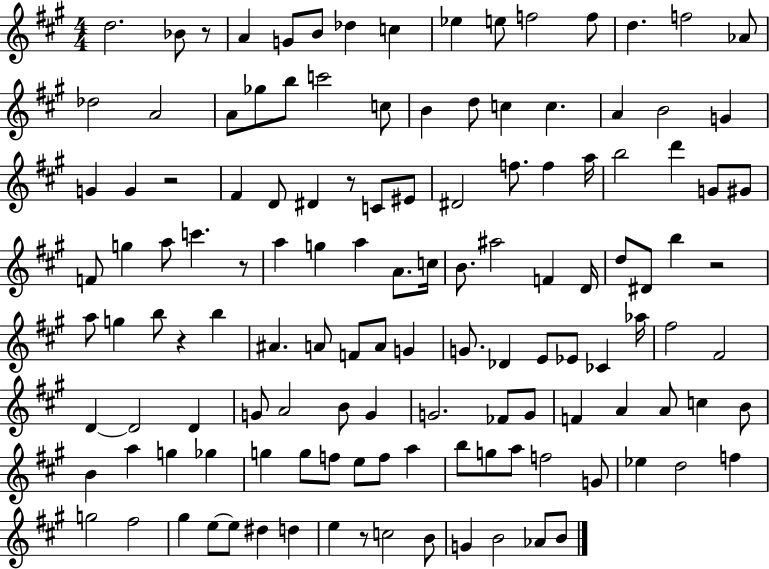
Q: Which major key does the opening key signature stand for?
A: A major